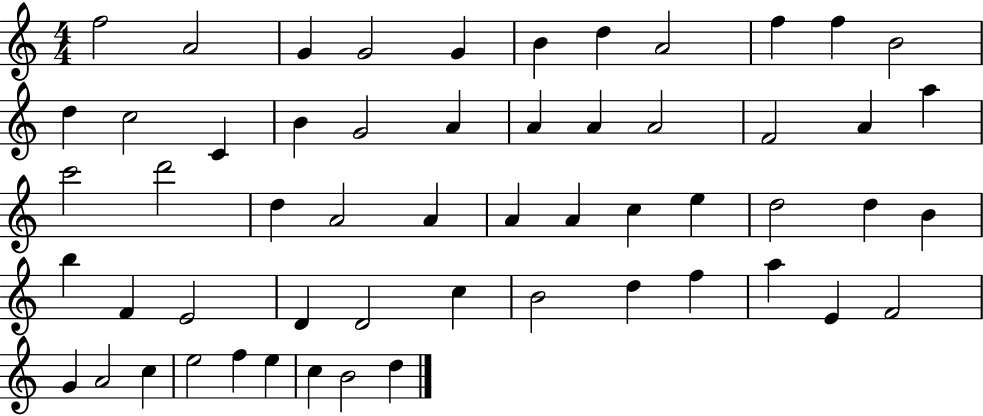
{
  \clef treble
  \numericTimeSignature
  \time 4/4
  \key c \major
  f''2 a'2 | g'4 g'2 g'4 | b'4 d''4 a'2 | f''4 f''4 b'2 | \break d''4 c''2 c'4 | b'4 g'2 a'4 | a'4 a'4 a'2 | f'2 a'4 a''4 | \break c'''2 d'''2 | d''4 a'2 a'4 | a'4 a'4 c''4 e''4 | d''2 d''4 b'4 | \break b''4 f'4 e'2 | d'4 d'2 c''4 | b'2 d''4 f''4 | a''4 e'4 f'2 | \break g'4 a'2 c''4 | e''2 f''4 e''4 | c''4 b'2 d''4 | \bar "|."
}